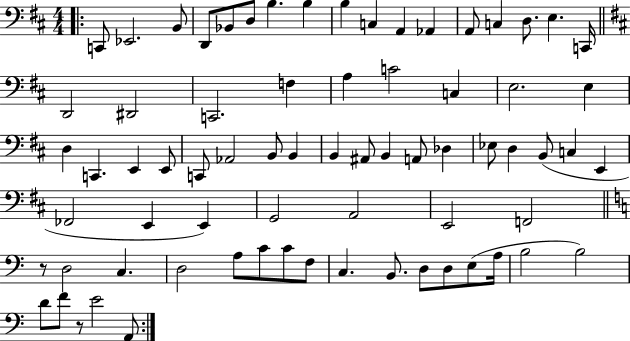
C2/e Eb2/h. B2/e D2/e Bb2/e D3/e B3/q. B3/q B3/q C3/q A2/q Ab2/q A2/e C3/q D3/e. E3/q. C2/s D2/h D#2/h C2/h. F3/q A3/q C4/h C3/q E3/h. E3/q D3/q C2/q. E2/q E2/e C2/e Ab2/h B2/e B2/q B2/q A#2/e B2/q A2/e Db3/q Eb3/e D3/q B2/e C3/q E2/q Fb2/h E2/q E2/q G2/h A2/h E2/h F2/h R/e D3/h C3/q. D3/h A3/e C4/e C4/e F3/e C3/q. B2/e. D3/e D3/e E3/e A3/s B3/h B3/h D4/e F4/e R/e E4/h A2/e